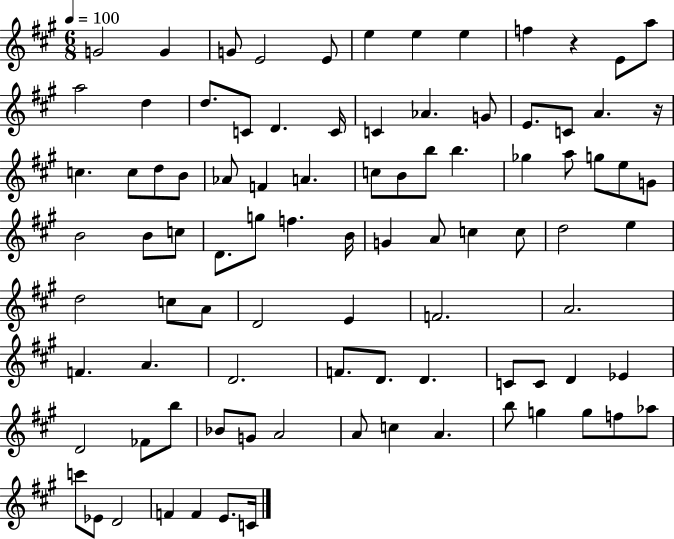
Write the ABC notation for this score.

X:1
T:
M:6/8
L:1/8
Q:1/4=100
K:A
=G4 =G2 | =G E4 E | e2 e2 e2 | =f2 z2 E a |
a4 d2 | d3/2 =C D3 =C/2 | =C2 _A3 =G | E3/2 =C A3 z/2 |
=c3 =c d B | _A =F2 =A3 | =c B b b3 | _g2 a =g e =G |
B4 B =c | D3/2 =g =f3 B/2 | =G2 A =c2 =c | d4 e2 |
d4 =c A | D4 E2 | =F6 | A6 |
=F3 A3 | D6 | =F3/2 D3/2 D3 | =C =C D2 _E2 |
D4 _F b | _B =G A4 | A =c2 A3 | b =g2 =g =f _a |
=c' _E D4 | =F2 =F2 E3/2 =C/2 |]